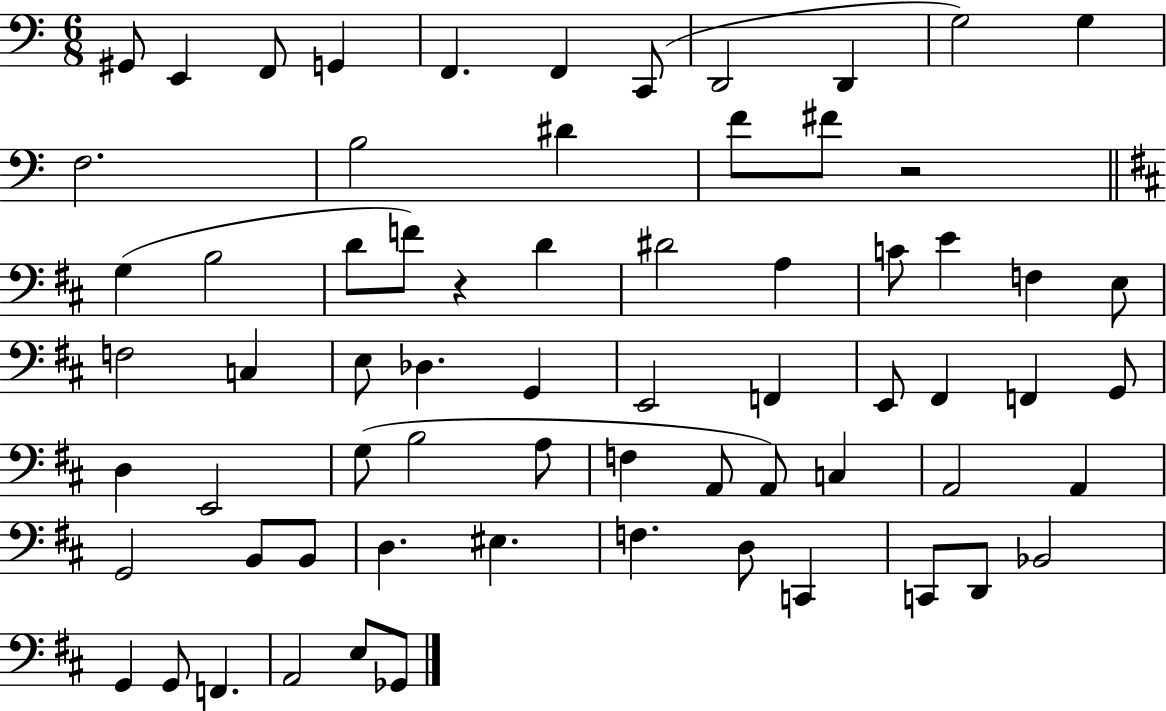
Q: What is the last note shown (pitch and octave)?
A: Gb2